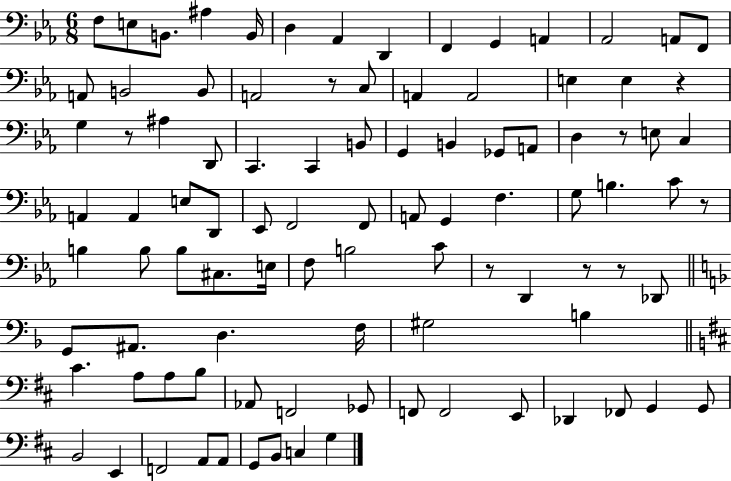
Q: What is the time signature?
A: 6/8